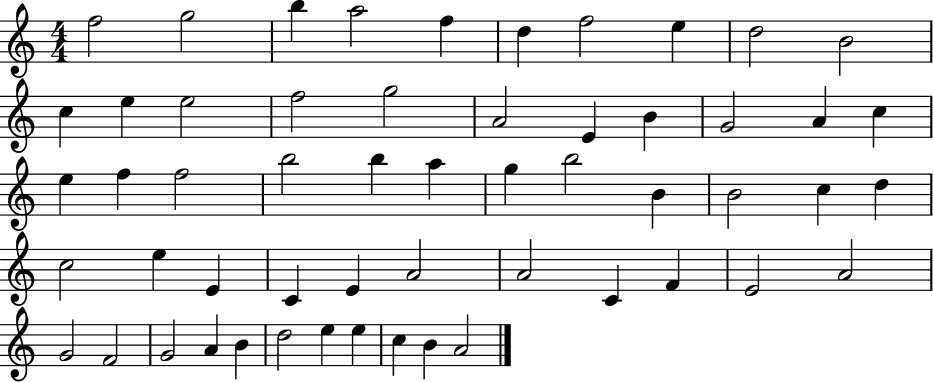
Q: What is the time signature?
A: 4/4